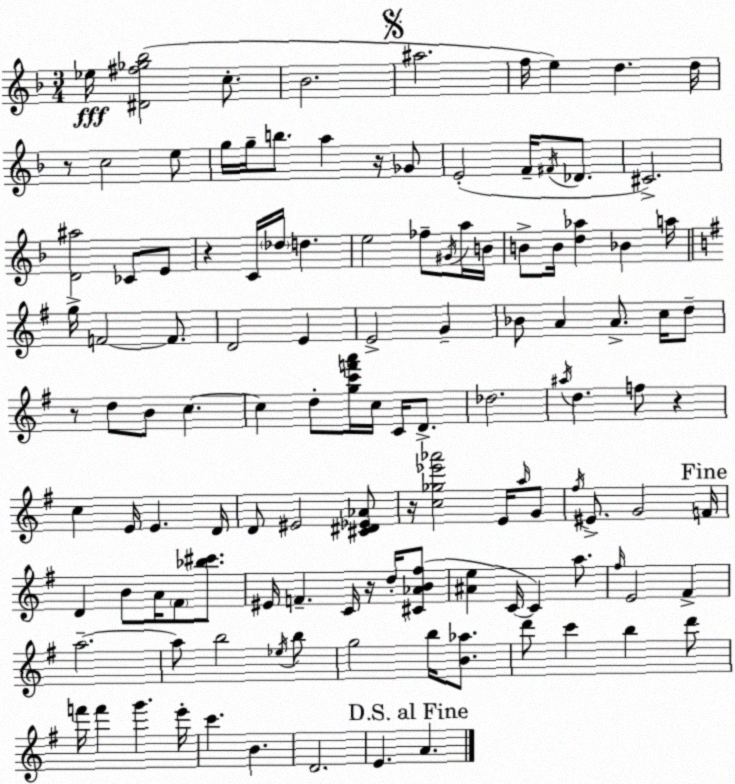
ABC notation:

X:1
T:
M:3/4
L:1/8
K:F
!fff!_e/2 ([^D^f_gb]4 .c3/2 | B6 !segno!| ^a6 | f/2 e2) d3 d/2 |
z c4 e | g/2 !tenuto!g/2 =b3/2 a2 z/2 _G | (.E4 !tenuto!F/2 {/^F/2} _D3/2 | !accent!^C6) |
[D^a]4 _C E | z2 C/2 _d/2 =d3 | e4 !tenuto!_f {/^G/2} a/2 =B/2 | !accent!=B =B/2 [d_a]2 _B2 =a/2 ||
K:G
!accent!g/2 =F4- =F3/2 | D4 E2 | !accent!E4 !tenuto!G2 | _B A2 !accent!A3/2 c/2 !tenuto!d |
z d B c3- | c2 .d [gc'=f'a']/2 c/2 C/2 !accent!D3/2 | _d6 | {/^a/2} d3 =f z2 |
c2 E/2 E3 D/2 | D ^E4 [^C^D_E_A] | z/2 [c_g_e'_a']4 =E/2 {=a/2} =G | {/f/2} !accent!^E3/2 G4 =F/2 "^Fine"|
D2 B A/2 F [_b^c']3/2 | ^E/2 !tenuto!=F3 C/2 z/2 .d/2 ([^C_AB^f] | [^Ae]2 C/2- C2) =a3/2 | {f/2} E4 !accent!F2 |
!tenuto!a6- | a b4 {/_e/2} b | g4 b/2 [B_a]3/2 | d' c'2 b2 d' |
=f'/2 =f'2 g'3 .e'/2 | c'3 B3 | D6 | E3 A3 "^D.S. al Fine"|]